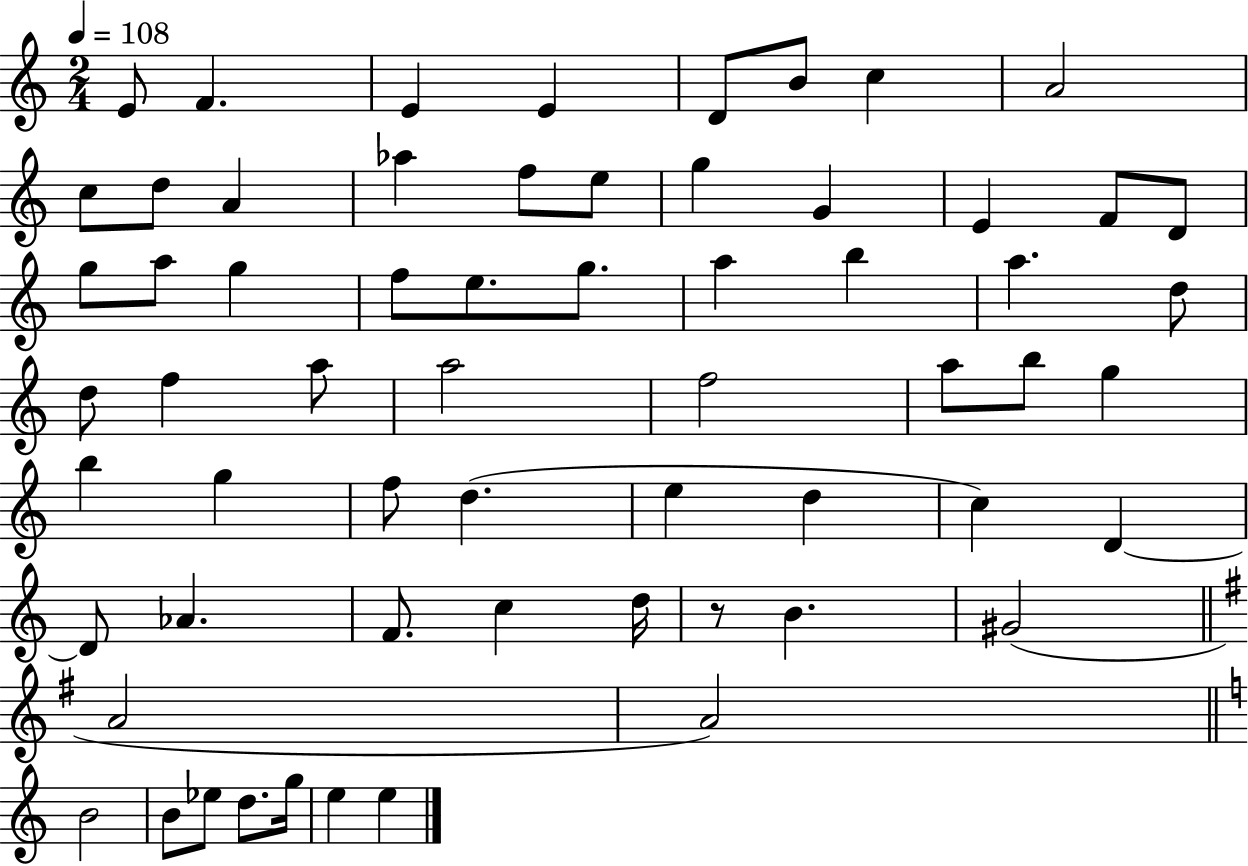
{
  \clef treble
  \numericTimeSignature
  \time 2/4
  \key c \major
  \tempo 4 = 108
  e'8 f'4. | e'4 e'4 | d'8 b'8 c''4 | a'2 | \break c''8 d''8 a'4 | aes''4 f''8 e''8 | g''4 g'4 | e'4 f'8 d'8 | \break g''8 a''8 g''4 | f''8 e''8. g''8. | a''4 b''4 | a''4. d''8 | \break d''8 f''4 a''8 | a''2 | f''2 | a''8 b''8 g''4 | \break b''4 g''4 | f''8 d''4.( | e''4 d''4 | c''4) d'4~ | \break d'8 aes'4. | f'8. c''4 d''16 | r8 b'4. | gis'2( | \break \bar "||" \break \key e \minor a'2 | a'2) | \bar "||" \break \key c \major b'2 | b'8 ees''8 d''8. g''16 | e''4 e''4 | \bar "|."
}